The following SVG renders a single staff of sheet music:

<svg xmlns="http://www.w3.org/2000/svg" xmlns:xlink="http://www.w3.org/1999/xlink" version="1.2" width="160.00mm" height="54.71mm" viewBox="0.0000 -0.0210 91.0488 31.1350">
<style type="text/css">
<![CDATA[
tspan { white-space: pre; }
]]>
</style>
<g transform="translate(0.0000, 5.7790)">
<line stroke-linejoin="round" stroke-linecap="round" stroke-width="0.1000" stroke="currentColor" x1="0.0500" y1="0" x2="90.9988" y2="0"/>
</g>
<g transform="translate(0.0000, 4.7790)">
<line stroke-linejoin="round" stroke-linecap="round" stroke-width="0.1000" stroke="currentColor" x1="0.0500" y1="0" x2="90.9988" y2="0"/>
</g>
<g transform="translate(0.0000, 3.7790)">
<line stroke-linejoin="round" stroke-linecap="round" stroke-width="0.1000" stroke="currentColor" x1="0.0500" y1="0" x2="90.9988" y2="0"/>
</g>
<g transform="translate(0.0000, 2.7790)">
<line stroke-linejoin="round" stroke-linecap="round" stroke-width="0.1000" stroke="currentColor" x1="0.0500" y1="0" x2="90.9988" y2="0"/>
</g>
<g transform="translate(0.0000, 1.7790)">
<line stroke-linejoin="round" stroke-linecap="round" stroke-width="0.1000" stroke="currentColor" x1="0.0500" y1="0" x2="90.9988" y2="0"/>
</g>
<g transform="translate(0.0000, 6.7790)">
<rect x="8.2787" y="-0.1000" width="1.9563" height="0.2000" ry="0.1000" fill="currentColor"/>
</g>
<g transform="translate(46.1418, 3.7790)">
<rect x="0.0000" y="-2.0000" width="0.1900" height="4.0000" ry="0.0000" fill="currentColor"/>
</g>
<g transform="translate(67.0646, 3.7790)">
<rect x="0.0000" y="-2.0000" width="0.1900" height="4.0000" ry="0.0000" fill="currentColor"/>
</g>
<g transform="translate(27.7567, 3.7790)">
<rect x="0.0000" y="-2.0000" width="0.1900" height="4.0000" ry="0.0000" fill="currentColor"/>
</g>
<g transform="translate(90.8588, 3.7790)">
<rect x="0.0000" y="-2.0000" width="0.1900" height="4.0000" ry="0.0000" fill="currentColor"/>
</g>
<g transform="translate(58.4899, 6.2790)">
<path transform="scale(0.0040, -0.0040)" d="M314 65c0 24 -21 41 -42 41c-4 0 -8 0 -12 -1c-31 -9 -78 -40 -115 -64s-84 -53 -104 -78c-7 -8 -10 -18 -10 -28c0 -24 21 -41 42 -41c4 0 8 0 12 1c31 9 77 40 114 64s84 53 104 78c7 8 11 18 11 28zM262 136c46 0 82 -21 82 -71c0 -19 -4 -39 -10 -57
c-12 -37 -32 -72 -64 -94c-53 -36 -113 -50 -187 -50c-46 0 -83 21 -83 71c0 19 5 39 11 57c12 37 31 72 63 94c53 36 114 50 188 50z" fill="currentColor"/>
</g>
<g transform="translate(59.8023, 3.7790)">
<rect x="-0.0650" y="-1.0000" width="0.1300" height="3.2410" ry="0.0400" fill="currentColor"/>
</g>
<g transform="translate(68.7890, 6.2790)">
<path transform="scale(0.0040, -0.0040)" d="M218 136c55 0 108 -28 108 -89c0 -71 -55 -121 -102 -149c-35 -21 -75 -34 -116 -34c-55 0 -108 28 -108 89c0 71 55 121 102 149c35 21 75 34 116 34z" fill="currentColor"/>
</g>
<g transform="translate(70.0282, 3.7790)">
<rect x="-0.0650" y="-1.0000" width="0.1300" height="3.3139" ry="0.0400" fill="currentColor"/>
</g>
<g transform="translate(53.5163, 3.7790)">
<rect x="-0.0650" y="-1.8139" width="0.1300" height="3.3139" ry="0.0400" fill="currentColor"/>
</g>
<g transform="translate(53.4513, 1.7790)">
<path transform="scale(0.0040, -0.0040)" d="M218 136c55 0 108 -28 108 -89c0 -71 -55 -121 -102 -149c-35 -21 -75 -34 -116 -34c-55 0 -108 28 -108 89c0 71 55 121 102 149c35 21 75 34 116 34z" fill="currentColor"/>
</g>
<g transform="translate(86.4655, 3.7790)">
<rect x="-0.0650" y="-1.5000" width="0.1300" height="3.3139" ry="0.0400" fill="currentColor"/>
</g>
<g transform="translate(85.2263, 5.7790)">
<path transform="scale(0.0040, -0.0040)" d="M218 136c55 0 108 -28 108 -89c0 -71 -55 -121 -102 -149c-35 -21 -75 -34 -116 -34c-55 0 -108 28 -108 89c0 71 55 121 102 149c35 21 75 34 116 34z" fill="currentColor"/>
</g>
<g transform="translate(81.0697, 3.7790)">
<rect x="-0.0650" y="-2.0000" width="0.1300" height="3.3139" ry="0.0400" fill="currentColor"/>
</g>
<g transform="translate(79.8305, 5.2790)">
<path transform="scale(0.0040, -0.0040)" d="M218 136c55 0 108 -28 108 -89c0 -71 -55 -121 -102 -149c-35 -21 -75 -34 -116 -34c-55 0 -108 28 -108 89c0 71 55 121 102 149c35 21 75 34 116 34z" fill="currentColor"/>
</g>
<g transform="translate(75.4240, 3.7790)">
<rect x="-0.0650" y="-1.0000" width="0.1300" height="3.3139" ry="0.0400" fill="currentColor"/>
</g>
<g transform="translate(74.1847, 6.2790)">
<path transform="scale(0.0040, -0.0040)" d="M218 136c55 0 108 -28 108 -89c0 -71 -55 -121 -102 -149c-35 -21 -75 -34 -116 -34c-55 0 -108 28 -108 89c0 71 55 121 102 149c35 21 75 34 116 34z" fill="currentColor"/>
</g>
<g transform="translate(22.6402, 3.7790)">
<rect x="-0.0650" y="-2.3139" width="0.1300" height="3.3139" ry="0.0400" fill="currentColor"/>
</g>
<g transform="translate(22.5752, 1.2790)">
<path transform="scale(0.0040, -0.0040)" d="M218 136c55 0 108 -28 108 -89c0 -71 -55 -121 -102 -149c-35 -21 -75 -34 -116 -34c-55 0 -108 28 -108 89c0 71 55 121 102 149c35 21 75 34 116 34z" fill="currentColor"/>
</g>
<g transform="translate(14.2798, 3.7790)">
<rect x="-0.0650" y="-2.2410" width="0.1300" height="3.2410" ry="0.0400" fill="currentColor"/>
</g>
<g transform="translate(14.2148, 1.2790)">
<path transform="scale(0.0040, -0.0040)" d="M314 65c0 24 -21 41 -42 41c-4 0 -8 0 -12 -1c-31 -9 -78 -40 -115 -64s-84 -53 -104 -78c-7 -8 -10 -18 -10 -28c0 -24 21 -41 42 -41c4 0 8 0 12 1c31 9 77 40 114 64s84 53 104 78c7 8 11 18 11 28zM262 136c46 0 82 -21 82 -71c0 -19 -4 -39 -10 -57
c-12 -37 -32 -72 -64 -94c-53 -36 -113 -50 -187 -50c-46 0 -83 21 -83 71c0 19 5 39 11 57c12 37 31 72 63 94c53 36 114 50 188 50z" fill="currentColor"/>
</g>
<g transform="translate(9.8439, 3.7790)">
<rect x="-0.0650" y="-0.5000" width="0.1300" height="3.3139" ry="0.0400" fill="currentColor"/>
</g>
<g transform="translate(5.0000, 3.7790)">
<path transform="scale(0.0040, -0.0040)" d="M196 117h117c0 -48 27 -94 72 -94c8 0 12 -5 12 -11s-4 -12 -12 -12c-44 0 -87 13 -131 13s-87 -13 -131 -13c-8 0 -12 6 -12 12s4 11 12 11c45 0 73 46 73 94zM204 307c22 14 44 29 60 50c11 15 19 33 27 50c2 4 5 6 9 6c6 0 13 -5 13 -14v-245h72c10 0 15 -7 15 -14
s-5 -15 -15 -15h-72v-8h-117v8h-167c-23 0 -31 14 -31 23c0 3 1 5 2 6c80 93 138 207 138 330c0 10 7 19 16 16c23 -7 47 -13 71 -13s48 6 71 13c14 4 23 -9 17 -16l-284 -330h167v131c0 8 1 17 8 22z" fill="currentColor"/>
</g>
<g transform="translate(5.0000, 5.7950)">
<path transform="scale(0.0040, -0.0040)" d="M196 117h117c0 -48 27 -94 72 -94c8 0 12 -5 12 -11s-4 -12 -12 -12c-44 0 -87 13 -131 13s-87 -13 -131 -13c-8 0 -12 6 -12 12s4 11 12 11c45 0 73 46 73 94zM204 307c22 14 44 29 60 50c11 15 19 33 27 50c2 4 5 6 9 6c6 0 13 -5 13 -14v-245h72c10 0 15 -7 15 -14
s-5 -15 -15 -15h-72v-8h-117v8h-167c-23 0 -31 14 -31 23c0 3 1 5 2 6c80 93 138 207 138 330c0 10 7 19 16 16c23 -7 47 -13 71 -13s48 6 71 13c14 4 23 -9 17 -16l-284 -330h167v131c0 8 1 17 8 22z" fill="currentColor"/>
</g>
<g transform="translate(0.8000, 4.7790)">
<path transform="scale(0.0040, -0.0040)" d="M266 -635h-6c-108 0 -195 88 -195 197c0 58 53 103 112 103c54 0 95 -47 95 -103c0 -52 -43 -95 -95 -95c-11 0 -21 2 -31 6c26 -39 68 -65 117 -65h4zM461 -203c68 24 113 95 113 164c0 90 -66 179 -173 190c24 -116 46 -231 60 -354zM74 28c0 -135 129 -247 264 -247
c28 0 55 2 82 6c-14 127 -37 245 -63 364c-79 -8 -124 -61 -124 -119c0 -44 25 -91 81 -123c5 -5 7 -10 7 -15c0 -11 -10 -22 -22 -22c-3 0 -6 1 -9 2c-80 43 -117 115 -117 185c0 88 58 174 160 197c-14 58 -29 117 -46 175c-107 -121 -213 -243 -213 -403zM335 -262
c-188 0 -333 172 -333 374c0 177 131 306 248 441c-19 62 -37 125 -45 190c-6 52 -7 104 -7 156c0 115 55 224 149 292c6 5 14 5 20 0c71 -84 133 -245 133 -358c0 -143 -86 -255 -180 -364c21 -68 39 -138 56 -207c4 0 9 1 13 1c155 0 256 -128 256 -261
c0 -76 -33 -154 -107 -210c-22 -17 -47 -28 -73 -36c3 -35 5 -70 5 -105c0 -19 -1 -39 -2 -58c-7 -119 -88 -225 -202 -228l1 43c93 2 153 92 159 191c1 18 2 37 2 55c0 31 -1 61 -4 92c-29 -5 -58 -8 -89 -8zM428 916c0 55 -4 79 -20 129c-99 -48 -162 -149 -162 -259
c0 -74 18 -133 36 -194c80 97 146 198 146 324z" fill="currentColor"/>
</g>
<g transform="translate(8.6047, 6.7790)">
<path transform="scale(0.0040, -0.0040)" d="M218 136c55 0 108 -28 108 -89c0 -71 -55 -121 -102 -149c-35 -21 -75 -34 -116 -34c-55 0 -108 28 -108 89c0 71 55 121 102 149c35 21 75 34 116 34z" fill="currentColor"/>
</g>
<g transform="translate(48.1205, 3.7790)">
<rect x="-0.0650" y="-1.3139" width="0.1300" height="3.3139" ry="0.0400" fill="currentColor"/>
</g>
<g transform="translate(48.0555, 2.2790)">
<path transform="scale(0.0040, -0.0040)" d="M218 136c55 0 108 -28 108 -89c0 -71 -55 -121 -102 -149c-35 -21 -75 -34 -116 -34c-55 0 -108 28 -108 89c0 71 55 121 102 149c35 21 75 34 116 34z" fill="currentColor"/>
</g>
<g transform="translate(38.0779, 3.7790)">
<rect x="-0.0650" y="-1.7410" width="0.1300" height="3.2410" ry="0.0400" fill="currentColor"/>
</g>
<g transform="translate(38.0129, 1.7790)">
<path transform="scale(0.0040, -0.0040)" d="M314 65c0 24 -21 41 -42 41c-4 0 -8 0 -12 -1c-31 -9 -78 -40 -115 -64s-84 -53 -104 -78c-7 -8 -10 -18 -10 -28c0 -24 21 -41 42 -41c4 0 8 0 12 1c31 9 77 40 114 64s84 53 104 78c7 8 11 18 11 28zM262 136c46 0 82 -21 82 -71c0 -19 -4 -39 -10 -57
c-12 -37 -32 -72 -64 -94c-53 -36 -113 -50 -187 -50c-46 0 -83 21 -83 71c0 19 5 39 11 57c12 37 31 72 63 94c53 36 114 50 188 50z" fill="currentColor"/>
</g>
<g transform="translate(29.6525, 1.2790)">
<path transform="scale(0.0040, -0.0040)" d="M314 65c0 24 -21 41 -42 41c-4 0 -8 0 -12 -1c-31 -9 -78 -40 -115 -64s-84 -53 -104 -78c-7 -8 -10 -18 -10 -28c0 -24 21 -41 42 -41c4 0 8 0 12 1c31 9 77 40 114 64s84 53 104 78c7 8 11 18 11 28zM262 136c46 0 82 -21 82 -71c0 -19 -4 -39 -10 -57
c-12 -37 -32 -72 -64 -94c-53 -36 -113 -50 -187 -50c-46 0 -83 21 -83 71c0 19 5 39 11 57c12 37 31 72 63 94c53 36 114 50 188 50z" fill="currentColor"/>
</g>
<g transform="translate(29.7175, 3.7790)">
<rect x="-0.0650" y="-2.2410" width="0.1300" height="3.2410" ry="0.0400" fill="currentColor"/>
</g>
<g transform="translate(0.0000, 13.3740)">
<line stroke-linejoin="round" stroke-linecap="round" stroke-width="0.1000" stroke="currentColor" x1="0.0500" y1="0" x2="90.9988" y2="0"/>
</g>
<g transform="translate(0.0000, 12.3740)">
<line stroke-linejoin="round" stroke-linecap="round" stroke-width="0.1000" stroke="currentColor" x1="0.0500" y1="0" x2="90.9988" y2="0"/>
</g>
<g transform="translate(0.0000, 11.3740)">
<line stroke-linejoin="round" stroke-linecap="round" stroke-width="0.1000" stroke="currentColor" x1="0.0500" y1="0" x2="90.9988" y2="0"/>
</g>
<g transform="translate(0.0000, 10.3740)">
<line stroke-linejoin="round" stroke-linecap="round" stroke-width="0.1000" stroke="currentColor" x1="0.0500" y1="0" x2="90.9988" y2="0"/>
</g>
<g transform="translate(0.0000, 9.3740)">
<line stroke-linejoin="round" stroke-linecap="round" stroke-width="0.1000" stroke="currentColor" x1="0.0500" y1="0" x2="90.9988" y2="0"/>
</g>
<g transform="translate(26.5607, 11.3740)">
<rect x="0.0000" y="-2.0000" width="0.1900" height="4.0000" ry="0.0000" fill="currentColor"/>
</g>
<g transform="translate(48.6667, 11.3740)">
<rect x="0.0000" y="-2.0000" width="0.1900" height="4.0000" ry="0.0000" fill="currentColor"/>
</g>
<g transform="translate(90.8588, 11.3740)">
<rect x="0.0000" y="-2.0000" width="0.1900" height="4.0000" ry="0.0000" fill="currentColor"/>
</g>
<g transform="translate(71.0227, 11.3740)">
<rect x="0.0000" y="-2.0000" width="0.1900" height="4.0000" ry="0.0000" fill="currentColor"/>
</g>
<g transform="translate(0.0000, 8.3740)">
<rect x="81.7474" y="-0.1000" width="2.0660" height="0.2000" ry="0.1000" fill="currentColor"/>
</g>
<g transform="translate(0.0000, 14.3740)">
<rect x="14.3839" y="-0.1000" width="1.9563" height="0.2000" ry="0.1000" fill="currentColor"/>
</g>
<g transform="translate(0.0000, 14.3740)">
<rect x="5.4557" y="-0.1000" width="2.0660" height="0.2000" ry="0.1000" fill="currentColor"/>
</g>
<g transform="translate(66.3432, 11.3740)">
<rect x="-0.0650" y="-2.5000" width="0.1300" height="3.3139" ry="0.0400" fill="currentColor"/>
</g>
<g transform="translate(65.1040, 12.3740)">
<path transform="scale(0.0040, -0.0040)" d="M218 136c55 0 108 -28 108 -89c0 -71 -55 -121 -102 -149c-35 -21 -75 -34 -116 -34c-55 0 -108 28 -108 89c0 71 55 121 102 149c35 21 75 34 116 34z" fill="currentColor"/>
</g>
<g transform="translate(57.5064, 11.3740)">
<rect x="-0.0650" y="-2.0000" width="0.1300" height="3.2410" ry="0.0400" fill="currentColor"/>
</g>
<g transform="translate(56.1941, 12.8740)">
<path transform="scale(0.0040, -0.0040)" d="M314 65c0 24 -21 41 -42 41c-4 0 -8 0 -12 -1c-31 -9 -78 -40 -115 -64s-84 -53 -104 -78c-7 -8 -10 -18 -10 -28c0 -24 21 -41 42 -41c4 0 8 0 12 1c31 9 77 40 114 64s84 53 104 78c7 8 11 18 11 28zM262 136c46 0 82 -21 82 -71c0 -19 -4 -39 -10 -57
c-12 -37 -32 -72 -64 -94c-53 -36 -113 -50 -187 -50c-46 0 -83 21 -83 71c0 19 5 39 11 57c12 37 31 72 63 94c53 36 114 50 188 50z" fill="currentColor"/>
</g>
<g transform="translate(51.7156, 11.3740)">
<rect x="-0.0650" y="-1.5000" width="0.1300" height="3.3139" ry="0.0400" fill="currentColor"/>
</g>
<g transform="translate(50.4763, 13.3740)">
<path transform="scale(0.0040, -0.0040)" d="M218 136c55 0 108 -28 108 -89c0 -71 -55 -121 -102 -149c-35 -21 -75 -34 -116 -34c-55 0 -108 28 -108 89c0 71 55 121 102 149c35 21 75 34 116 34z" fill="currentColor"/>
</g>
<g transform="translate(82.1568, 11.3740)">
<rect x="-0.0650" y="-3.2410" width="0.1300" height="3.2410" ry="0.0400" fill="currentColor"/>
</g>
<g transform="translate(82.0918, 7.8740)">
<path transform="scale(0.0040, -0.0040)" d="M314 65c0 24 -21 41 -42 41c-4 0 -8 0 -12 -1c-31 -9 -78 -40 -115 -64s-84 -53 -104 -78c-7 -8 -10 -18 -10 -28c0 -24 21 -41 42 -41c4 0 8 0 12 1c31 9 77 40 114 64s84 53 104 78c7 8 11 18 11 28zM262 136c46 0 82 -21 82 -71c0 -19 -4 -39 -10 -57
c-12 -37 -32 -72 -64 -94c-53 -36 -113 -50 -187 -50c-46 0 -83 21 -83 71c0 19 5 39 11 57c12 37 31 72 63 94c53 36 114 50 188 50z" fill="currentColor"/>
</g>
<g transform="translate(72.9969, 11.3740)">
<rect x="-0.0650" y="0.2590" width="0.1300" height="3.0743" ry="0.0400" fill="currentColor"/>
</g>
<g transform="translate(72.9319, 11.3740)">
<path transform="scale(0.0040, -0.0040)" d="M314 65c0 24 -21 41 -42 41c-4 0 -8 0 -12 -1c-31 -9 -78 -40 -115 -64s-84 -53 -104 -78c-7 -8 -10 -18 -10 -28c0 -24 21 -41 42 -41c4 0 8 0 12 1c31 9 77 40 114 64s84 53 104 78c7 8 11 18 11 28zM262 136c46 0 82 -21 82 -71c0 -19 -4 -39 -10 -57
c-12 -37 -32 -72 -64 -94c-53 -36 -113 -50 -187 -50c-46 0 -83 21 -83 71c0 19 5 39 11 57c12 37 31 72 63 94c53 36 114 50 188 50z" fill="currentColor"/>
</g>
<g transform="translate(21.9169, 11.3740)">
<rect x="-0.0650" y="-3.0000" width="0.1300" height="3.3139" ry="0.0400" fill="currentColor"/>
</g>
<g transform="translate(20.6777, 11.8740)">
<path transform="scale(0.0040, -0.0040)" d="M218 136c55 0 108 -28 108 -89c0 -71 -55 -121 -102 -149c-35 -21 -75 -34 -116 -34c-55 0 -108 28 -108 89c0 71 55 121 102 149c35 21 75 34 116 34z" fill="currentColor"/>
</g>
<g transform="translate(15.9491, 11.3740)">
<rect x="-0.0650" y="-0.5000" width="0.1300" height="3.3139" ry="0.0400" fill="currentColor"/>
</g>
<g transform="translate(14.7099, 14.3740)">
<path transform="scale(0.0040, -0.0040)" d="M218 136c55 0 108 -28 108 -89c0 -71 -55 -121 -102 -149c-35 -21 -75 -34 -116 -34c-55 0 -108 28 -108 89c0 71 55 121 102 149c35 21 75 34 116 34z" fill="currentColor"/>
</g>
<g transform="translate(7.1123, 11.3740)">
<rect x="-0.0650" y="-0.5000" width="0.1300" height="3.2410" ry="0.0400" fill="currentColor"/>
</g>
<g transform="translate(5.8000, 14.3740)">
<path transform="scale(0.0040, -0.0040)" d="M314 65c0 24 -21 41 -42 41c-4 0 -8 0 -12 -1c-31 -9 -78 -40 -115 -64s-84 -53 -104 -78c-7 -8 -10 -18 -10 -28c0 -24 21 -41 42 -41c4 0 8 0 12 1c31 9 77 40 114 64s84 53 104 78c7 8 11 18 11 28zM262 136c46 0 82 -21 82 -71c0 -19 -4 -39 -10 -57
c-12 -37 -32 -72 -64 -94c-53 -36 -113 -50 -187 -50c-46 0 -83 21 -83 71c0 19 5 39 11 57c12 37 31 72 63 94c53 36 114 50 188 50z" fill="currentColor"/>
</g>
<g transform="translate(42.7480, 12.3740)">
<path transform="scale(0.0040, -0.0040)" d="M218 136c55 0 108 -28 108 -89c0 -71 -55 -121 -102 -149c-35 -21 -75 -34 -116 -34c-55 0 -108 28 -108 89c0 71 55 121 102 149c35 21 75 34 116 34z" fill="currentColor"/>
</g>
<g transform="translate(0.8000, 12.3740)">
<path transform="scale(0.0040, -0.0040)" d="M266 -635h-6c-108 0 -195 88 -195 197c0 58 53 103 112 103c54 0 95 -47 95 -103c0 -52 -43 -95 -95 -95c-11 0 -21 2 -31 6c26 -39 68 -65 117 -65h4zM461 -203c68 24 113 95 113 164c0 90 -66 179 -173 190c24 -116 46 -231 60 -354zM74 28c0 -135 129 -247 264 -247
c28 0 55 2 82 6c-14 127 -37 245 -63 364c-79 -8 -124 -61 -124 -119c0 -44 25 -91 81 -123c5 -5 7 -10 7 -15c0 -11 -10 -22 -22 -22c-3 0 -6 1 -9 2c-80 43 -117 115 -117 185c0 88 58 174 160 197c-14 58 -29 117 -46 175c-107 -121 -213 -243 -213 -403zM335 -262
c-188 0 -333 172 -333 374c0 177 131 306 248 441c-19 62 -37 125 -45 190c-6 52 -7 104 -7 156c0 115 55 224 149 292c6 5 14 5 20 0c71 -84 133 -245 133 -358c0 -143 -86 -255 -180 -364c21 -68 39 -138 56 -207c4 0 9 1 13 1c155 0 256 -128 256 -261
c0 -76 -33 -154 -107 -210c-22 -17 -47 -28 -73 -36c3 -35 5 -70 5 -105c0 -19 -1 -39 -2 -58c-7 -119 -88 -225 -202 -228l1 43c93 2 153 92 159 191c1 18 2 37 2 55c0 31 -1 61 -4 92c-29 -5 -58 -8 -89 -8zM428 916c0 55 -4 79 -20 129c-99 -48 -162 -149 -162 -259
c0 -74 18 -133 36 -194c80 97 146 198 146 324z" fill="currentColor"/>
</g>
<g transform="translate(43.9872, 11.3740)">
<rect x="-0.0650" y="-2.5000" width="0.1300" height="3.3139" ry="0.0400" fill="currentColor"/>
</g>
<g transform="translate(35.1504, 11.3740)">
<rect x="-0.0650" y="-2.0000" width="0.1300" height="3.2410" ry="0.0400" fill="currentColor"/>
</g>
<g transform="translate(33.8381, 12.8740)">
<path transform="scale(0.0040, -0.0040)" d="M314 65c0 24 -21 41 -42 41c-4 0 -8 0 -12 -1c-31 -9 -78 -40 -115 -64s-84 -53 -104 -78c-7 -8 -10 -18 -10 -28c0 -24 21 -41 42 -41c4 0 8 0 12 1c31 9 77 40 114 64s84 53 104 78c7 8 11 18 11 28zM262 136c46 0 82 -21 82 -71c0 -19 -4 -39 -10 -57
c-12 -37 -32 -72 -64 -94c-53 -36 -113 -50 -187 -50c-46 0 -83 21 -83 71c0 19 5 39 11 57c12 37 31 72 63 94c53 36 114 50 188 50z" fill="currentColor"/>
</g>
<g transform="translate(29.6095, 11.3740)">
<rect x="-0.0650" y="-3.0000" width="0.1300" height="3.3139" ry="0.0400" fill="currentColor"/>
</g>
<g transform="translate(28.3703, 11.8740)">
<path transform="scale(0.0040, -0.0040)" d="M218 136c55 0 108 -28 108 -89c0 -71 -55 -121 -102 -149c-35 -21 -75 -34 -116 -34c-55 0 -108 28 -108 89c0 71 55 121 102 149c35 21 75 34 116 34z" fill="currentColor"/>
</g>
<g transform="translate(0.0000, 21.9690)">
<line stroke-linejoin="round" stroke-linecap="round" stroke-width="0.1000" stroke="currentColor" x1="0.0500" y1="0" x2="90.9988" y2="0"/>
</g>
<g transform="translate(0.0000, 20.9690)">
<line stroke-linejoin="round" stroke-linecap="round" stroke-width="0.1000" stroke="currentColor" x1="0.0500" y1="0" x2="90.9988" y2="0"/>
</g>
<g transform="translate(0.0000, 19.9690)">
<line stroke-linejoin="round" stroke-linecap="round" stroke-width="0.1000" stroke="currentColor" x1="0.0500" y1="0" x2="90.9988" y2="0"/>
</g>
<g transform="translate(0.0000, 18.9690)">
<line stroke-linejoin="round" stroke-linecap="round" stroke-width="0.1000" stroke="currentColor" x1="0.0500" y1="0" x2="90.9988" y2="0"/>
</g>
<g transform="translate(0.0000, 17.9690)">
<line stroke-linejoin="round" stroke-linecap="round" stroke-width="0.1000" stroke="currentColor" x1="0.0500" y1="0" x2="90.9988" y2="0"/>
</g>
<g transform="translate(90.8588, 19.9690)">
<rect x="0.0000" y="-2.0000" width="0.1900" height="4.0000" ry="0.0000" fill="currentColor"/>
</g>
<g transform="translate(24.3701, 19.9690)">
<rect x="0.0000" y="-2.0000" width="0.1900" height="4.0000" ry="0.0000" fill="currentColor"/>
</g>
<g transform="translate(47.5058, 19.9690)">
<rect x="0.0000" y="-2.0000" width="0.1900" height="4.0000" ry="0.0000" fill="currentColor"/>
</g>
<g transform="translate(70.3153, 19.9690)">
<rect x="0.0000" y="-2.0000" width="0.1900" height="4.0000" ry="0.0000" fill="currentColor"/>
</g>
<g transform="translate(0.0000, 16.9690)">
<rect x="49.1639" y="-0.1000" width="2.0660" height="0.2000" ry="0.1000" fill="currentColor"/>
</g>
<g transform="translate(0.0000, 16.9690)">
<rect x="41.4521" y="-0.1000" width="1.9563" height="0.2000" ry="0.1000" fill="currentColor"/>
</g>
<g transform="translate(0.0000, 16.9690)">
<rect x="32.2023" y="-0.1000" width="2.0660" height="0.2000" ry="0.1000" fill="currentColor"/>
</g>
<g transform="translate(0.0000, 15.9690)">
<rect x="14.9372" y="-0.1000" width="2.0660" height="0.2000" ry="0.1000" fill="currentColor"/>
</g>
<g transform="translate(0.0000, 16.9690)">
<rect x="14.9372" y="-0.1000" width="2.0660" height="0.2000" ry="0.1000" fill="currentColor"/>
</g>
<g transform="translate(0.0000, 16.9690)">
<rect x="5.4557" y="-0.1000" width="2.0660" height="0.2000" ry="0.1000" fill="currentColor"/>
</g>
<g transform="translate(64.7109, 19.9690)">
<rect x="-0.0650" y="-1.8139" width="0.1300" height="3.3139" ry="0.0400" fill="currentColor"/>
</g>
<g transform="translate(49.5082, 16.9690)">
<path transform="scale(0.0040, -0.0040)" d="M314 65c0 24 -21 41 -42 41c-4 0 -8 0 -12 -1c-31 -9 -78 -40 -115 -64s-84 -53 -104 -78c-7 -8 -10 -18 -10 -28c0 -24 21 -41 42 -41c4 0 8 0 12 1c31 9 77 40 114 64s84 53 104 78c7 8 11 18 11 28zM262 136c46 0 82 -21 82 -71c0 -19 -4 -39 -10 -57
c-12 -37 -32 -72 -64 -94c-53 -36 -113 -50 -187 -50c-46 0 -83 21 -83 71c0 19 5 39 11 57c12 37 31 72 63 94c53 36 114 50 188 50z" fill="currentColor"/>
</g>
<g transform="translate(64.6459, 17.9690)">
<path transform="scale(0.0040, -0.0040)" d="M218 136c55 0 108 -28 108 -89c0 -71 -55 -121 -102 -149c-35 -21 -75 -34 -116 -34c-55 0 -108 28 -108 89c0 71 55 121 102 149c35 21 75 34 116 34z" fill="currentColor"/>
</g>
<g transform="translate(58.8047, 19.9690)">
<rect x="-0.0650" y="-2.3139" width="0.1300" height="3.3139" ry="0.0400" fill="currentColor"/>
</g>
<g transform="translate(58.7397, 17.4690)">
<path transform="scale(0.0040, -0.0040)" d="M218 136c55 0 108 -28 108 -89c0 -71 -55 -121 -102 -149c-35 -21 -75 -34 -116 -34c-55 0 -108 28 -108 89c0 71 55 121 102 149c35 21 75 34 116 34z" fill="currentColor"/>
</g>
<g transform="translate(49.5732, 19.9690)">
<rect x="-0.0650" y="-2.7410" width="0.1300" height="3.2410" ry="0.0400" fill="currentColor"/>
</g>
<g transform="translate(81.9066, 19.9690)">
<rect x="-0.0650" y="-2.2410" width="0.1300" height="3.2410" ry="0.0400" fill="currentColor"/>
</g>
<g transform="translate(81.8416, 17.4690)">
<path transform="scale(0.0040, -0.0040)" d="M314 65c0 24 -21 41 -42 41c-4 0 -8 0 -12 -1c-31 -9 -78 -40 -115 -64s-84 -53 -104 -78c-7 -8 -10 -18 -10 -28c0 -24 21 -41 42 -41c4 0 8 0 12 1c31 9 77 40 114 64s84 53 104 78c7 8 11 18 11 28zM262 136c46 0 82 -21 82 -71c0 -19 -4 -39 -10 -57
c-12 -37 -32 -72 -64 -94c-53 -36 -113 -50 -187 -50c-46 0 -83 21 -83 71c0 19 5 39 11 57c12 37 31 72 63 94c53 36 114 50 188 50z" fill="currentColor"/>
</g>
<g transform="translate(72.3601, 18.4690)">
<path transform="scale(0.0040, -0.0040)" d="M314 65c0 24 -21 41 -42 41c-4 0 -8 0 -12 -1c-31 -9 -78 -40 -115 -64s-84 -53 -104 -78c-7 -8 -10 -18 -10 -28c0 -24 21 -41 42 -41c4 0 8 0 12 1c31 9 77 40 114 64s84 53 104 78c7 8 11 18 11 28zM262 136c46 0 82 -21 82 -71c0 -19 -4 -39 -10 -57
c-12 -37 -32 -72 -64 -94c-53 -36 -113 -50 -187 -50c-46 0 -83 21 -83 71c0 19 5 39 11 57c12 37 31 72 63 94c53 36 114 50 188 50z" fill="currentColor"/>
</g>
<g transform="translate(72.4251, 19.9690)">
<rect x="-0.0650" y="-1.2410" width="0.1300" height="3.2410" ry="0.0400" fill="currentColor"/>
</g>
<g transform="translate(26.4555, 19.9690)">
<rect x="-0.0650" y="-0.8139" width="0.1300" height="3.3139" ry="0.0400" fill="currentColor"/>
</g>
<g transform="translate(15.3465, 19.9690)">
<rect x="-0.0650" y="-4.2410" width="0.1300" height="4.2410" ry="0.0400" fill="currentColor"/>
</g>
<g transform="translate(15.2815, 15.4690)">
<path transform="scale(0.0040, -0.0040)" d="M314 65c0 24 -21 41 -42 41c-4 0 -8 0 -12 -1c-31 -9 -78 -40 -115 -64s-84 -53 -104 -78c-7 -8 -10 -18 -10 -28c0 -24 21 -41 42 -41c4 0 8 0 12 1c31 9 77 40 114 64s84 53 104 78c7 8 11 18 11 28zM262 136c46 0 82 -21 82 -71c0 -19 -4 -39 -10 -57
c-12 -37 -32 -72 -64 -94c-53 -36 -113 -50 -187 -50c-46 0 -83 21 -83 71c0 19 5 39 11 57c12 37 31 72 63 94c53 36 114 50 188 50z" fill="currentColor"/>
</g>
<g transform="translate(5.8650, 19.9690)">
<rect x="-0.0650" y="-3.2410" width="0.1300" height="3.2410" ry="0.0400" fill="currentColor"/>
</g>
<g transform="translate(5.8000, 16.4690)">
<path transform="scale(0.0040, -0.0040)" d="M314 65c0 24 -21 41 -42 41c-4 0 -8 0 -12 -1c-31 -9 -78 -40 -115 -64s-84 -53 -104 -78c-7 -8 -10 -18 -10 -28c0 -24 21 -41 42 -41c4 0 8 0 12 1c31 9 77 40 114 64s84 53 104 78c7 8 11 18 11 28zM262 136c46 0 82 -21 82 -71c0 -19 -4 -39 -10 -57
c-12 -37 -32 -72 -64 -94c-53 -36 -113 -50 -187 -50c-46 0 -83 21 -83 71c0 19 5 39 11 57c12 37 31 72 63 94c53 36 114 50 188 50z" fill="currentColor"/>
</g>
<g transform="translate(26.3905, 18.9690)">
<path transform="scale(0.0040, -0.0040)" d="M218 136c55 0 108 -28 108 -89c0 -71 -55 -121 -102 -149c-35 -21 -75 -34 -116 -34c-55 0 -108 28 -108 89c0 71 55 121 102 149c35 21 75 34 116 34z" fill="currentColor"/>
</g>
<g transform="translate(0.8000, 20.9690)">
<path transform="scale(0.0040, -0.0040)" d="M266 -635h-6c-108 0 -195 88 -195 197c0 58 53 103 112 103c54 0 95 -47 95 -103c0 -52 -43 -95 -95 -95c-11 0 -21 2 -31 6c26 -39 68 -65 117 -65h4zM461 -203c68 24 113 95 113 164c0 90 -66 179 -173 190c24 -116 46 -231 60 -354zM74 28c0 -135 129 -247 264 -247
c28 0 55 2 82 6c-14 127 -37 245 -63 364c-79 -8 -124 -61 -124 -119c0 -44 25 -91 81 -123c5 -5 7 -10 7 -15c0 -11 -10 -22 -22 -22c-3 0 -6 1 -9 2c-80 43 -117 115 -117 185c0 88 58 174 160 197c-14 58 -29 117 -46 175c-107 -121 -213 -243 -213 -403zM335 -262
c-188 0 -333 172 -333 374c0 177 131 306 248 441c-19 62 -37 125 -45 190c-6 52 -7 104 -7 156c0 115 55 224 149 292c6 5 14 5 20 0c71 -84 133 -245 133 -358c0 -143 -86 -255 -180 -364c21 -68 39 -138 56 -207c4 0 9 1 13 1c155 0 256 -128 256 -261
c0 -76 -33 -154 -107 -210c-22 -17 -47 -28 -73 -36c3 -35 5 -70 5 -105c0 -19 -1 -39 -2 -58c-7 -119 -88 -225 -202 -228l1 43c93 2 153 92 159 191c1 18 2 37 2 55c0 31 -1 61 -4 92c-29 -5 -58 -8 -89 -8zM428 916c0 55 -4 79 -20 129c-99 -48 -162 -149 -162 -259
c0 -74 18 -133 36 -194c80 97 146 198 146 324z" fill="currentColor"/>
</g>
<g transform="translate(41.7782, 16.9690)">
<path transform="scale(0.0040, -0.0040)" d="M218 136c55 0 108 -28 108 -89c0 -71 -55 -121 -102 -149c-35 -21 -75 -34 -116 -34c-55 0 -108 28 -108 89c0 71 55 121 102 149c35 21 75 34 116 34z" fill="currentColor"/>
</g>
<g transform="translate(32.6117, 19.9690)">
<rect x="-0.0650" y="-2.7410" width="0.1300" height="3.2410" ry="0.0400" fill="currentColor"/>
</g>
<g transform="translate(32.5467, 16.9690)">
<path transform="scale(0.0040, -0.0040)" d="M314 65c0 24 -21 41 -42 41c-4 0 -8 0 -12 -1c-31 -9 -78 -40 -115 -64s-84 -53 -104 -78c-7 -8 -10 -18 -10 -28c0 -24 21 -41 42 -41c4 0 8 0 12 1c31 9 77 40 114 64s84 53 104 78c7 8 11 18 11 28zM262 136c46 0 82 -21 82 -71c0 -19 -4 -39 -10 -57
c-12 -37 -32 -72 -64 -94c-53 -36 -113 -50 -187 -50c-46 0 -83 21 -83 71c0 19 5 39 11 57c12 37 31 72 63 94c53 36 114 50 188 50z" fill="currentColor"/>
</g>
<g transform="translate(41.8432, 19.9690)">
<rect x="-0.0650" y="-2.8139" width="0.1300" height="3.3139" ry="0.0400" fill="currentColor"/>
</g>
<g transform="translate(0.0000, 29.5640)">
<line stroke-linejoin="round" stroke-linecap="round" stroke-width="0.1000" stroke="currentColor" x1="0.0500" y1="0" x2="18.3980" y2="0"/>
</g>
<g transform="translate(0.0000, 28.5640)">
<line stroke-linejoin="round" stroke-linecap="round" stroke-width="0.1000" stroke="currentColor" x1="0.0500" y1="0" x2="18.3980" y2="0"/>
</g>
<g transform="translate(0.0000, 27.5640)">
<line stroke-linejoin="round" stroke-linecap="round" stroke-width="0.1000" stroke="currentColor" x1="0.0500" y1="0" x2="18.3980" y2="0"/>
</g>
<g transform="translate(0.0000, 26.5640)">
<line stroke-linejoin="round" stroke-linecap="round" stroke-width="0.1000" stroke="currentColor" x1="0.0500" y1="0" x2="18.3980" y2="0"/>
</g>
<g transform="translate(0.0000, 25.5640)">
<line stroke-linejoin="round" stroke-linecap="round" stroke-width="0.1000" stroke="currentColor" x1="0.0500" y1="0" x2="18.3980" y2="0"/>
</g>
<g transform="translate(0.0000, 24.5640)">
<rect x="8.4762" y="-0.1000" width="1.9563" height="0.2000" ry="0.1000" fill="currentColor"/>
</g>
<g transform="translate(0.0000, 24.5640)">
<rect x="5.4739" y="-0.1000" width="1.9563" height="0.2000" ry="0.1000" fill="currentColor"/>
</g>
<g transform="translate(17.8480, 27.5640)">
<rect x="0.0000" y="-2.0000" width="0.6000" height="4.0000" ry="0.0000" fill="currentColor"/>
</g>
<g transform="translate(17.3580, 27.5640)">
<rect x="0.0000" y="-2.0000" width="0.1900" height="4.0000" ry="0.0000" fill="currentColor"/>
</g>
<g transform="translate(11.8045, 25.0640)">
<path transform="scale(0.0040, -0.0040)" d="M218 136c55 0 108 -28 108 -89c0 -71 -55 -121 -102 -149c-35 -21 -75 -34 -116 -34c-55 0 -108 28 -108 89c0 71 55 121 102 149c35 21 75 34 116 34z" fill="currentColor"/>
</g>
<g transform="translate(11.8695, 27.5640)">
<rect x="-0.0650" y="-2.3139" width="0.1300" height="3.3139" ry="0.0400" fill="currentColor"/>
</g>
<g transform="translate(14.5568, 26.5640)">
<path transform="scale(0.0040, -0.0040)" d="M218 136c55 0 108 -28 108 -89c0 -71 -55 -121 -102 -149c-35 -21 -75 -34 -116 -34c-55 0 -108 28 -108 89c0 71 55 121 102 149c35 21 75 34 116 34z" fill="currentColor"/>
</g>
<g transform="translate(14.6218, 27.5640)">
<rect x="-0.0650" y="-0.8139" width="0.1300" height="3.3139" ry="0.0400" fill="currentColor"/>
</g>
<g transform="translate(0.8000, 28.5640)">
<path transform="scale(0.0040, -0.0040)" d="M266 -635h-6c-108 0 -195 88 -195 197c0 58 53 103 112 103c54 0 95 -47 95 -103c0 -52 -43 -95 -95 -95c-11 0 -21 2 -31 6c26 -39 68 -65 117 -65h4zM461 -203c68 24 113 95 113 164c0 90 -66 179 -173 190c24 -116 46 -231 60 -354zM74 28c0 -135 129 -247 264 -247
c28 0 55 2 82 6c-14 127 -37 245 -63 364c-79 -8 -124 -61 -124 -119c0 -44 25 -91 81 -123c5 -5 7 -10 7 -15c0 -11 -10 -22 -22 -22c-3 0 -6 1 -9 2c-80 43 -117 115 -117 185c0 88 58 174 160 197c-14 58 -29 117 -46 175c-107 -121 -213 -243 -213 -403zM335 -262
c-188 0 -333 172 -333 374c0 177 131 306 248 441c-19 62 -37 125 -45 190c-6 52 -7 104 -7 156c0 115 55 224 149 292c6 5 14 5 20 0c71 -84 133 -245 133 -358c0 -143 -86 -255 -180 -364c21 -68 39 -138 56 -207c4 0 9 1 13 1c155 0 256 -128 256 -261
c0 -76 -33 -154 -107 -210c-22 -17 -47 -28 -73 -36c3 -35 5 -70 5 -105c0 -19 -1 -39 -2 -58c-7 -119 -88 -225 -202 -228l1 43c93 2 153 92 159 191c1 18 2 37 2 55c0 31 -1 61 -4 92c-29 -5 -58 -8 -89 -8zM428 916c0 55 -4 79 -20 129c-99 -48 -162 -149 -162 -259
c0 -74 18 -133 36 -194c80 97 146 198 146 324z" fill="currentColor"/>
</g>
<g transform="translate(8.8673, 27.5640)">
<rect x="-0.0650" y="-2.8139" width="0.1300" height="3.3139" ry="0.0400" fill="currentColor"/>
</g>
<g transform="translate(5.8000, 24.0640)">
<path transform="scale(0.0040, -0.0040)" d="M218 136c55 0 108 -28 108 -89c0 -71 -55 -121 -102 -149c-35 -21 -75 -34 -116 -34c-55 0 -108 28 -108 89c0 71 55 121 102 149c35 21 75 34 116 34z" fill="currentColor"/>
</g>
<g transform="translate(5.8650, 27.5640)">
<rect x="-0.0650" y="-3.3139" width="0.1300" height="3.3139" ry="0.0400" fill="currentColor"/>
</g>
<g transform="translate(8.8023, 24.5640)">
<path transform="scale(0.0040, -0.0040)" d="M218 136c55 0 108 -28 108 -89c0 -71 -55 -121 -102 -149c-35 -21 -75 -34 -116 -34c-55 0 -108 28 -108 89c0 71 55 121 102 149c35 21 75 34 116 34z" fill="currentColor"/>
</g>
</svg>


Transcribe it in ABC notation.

X:1
T:
M:4/4
L:1/8
K:C
C2 g4 g2 | g4 f4 | e2 f2 D4 | D2 D2 F2 E2 |
C4 C2 A2 | A2 F4 G2 | E2 F4 G2 | B4 b4 |
b4 d'4 | d2 a4 a2 | a4 g2 f2 | e4 g4 |
b2 a2 g2 d2 |]